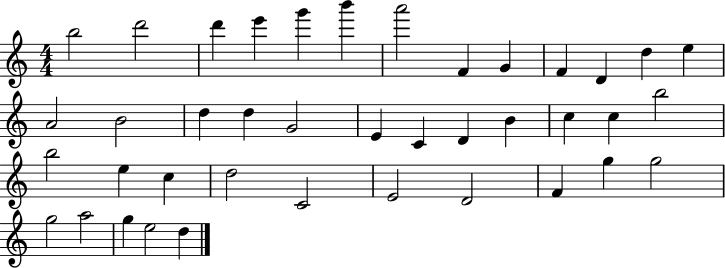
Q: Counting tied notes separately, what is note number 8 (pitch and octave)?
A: F4